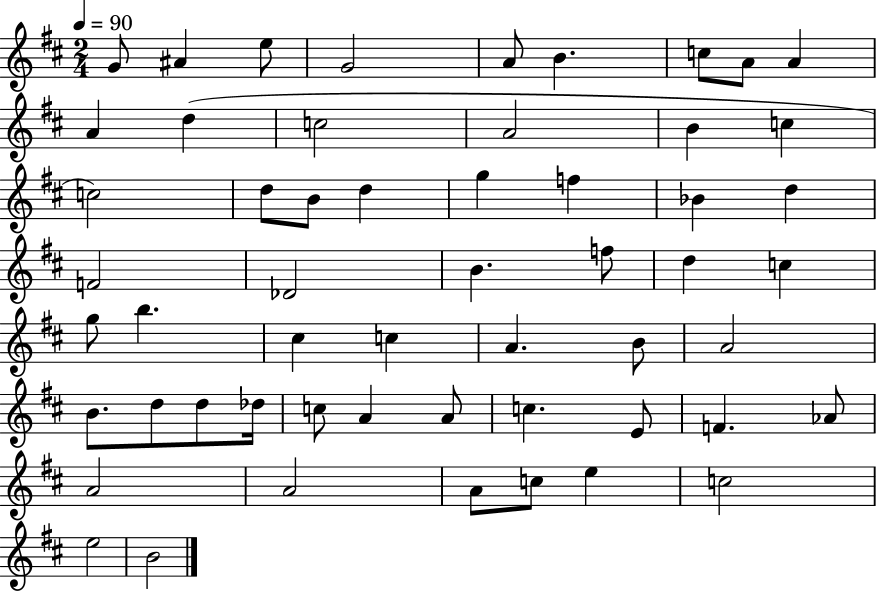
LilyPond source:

{
  \clef treble
  \numericTimeSignature
  \time 2/4
  \key d \major
  \tempo 4 = 90
  g'8 ais'4 e''8 | g'2 | a'8 b'4. | c''8 a'8 a'4 | \break a'4 d''4( | c''2 | a'2 | b'4 c''4 | \break c''2) | d''8 b'8 d''4 | g''4 f''4 | bes'4 d''4 | \break f'2 | des'2 | b'4. f''8 | d''4 c''4 | \break g''8 b''4. | cis''4 c''4 | a'4. b'8 | a'2 | \break b'8. d''8 d''8 des''16 | c''8 a'4 a'8 | c''4. e'8 | f'4. aes'8 | \break a'2 | a'2 | a'8 c''8 e''4 | c''2 | \break e''2 | b'2 | \bar "|."
}